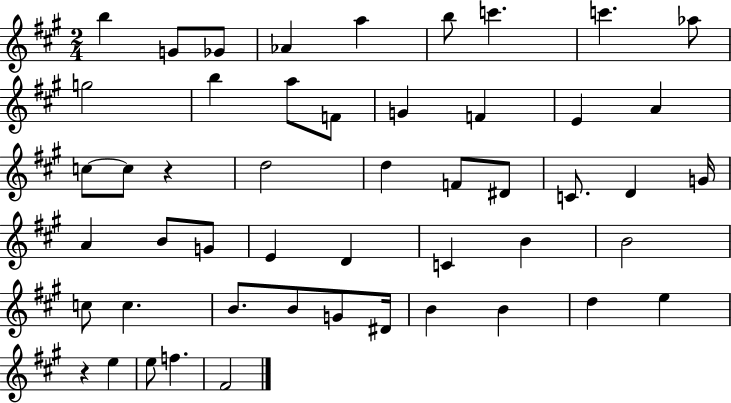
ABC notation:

X:1
T:
M:2/4
L:1/8
K:A
b2 =G _G | _A2 =a2 | b =c'3 | =c'3 _a |
=g4 | b2 a =F | =G2 =F2 | E2 A2 |
=c- =c z2 | d4 | d2 =F ^D | =C3/2 D2 =G/2 |
A2 B =G | E2 D2 | =C2 B2 | B4 |
=c =c3 | B3/2 B =G ^D/2 | B2 B2 | d2 e2 |
z2 e2 | e =f3 | F4 |]